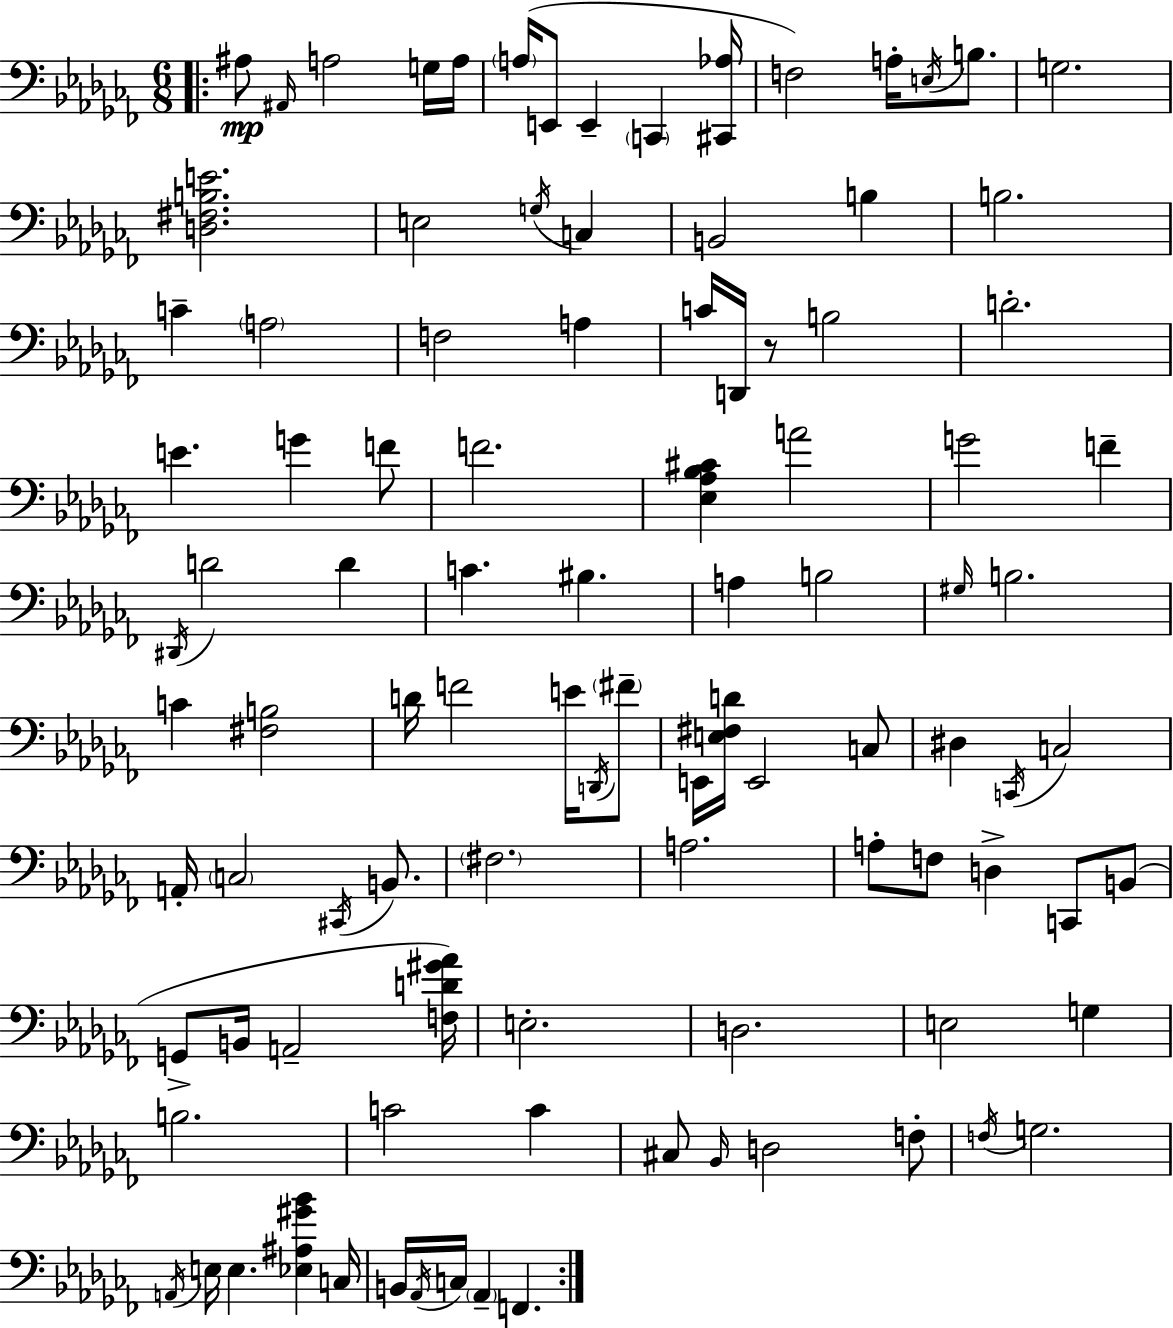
{
  \clef bass
  \numericTimeSignature
  \time 6/8
  \key aes \minor
  \repeat volta 2 { \bar ".|:" ais8\mp \grace { ais,16 } a2 g16 a16 | \parenthesize a16( e,8 e,4-- \parenthesize c,4 <cis, aes>16 | f2) a16-. \acciaccatura { e16 } b8. | g2. | \break <d fis b e'>2. | e2 \acciaccatura { g16 } c4 | b,2 b4 | b2. | \break c'4-- \parenthesize a2 | f2 a4 | c'16 d,16 r8 b2 | d'2.-. | \break e'4. g'4 f'8 | f'2. | <ees aes bes cis'>4 a'2 | g'2 f'4-- | \break \acciaccatura { dis,16 } d'2 d'4 | c'4. bis4. | a4 b2 | \grace { gis16 } b2. | \break c'4 <fis b>2 | d'16 f'2 e'16 \acciaccatura { d,16 } \parenthesize fis'8-- | e,16 <e fis d'>16 e,2 c8 | dis4 \acciaccatura { c,16 } c2 | \break a,16-. \parenthesize c2 \acciaccatura { cis,16 } b,8. | \parenthesize fis2. | a2. | a8-. f8 d4-> c,8 b,8( | \break g,8-> b,16 a,2-- <f d' gis' aes'>16) | e2.-. | d2. | e2 g4 | \break b2. | c'2 c'4 | cis8 \grace { bes,16 } d2 f8-. | \acciaccatura { f16 } g2. | \break \acciaccatura { a,16 } e16 e4. <ees ais gis' bes'>4 c16 | b,16 \acciaccatura { aes,16 } c16 \parenthesize aes,4-- f,4. | }
}